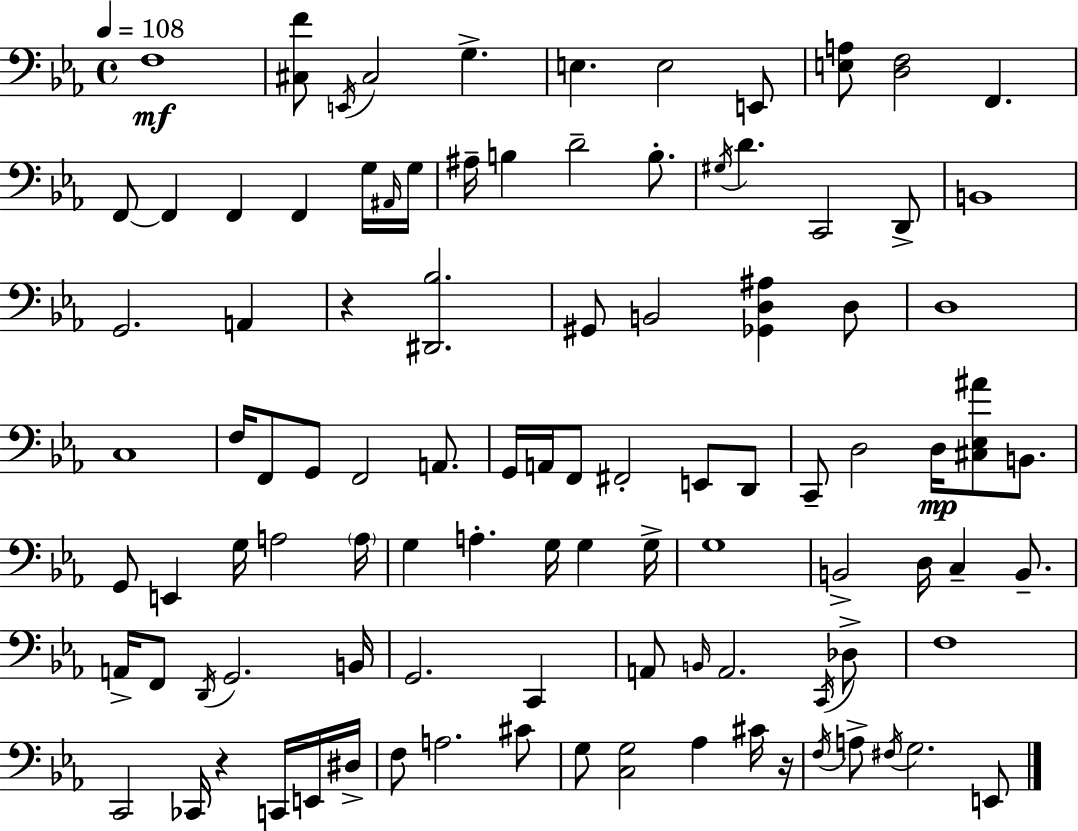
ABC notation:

X:1
T:
M:C
L:1/8
Q:1/4=108
K:Eb clef=bass
!mf!F,8 | [^C,F] {/=E,,/2} ^C,4 !accent!G,3 | =E,3 =E,4 =E,, | [=E,=A,] [D,F,]4 F,,3 |
F,,- F,,2 F,,2 F,,2 G,/2 {^A,,/2} G,/2 | !tenuto!^A,/2 =B,2 !tenuto!D4 .=B,3/2 | {/^G,/2} D3 C,,4 !accent!D,, | =B,,8 |
G,,6 =A,,2 | z2 [^D,,B,]6 | ^G,, =B,,4 [_G,,D,^A,]2 D, | D,8 |
C,8 | F,/2 F,, G,, F,,4 =A,,3/2 | G,,/2 =A,,/2 F,, .^F,,4 =E,, D,, | !tenuto!C,, D,4 !mp!D,/2 [^C,E,^A] =B,,3/2 |
G,, =E,,2 G,/2 =A,4 =A,/2 | G,2 .=A,3 G,/2 G,2 !accent!G,/2 | G,8 | !accent!=B,,4 D,/2 !tenuto!C,2 !tenuto!=B,,3/2 |
!accent!=A,,/2 F,, {/D,,/2} G,,6 =B,,/2 | G,,6 C,,2 | =A,, {=B,,/2} =A,,6 {/C,,/2} !accent!_D, | F,8 |
C,,4 _C,,/2 z2 =C,,/2 =E,,/2 !accent!^D,/2 | F, =A,6 ^C | G, [C,G,]4 A,2 ^C/2 z/2 | {/F,/2} !accent!=A, {/^F,/2} G,6 =E,, |]